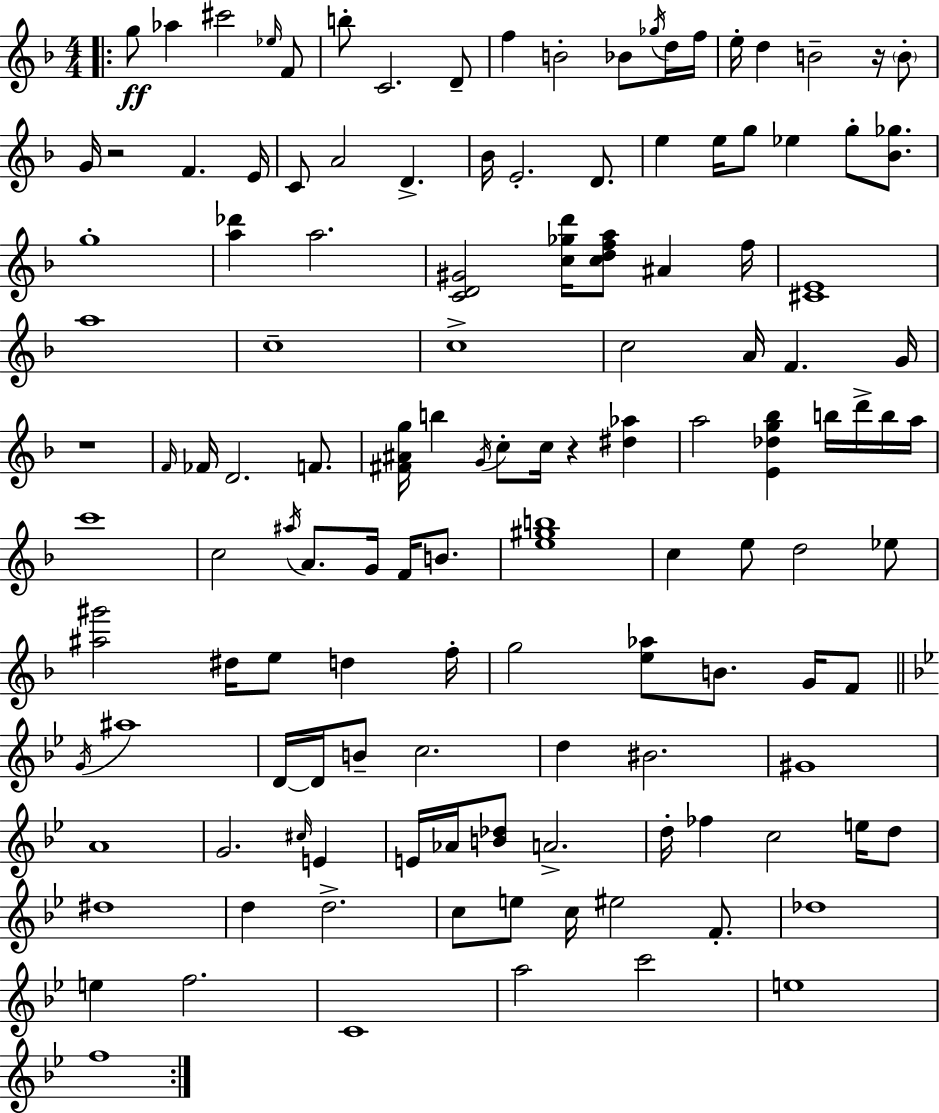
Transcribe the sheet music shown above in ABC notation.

X:1
T:
M:4/4
L:1/8
K:F
|: !ff!g _a2 ^c'4 {_e/2} F | .=b C6 !tenuto!D | f2 .=B4 _B {/_g/2} d/2 f/2 | .e/2 d2 !tenuto!=B4 z/2 .=B |
G/2 z4 F3 E/2 | C A4 !accent!D3 | B/2 .E6 D3/2 | e2 e/2 g _e2 .g [B_g]3/2 |
.g8 | [a_d']2 a6 | [CD^G]4 [c_gd']/2 [cdfa] ^A2 f/2 | [^CE]8 |
a8 | !tenuto!c8 | !accent!c8 | c4 A/2 F3 G/2 |
z8 | {F/2} _F/2 D6 =F3/2 | [^F^Ag]/2 =b2 {/G/2} .c c/2 z2 [^d_a]2 | a4 [E_dgb]2 =b/2 !accent!=d'/2 =b/2 a/2 |
c'8 | c4 {/^a/2} =A3/2 G/2 F/2 =B3/2 | [e^g=b]8 | c2 e d4 _e |
[^a^g']4 ^d/2 e =d2 .f/2 | g4 [e_a] =B3/2 G/2 F ||
K:Bb
{/G/2} ^a8 | D/2- D/2 !tenuto!=B c6 | d2 ^B6 | ^G8 |
A8 | G6 {^c/2} =E2 | =E/2 _A/2 [=B_d] !accent!=A6 | .d/2 _f2 c4 =e/2 d |
^d8 | d2 !accent!d6 | c =e c/2 ^e4 .F3/2 | _d8 |
=e2 f6 | C8 | a4 c'4 | =e8 |
f8 :|